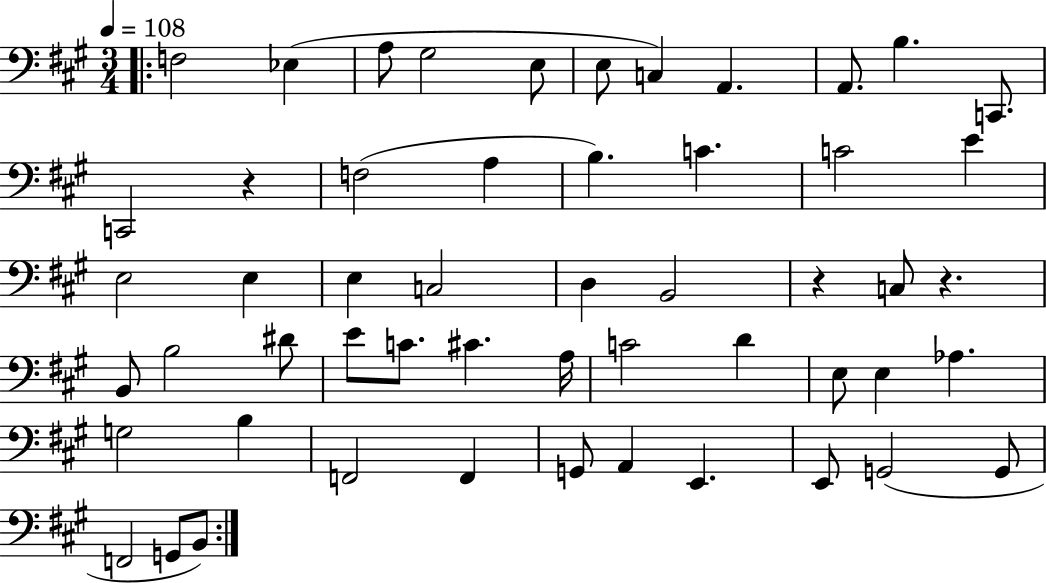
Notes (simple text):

F3/h Eb3/q A3/e G#3/h E3/e E3/e C3/q A2/q. A2/e. B3/q. C2/e. C2/h R/q F3/h A3/q B3/q. C4/q. C4/h E4/q E3/h E3/q E3/q C3/h D3/q B2/h R/q C3/e R/q. B2/e B3/h D#4/e E4/e C4/e. C#4/q. A3/s C4/h D4/q E3/e E3/q Ab3/q. G3/h B3/q F2/h F2/q G2/e A2/q E2/q. E2/e G2/h G2/e F2/h G2/e B2/e